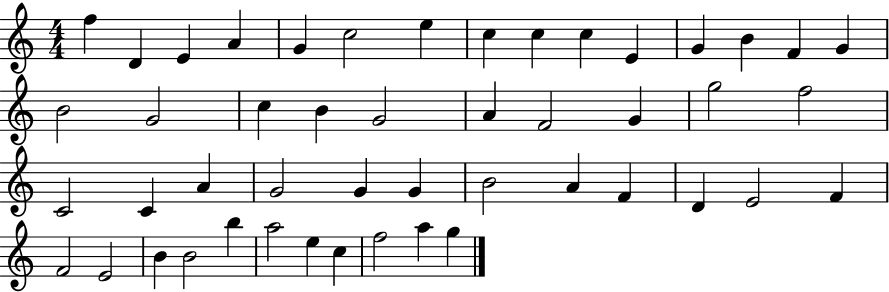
{
  \clef treble
  \numericTimeSignature
  \time 4/4
  \key c \major
  f''4 d'4 e'4 a'4 | g'4 c''2 e''4 | c''4 c''4 c''4 e'4 | g'4 b'4 f'4 g'4 | \break b'2 g'2 | c''4 b'4 g'2 | a'4 f'2 g'4 | g''2 f''2 | \break c'2 c'4 a'4 | g'2 g'4 g'4 | b'2 a'4 f'4 | d'4 e'2 f'4 | \break f'2 e'2 | b'4 b'2 b''4 | a''2 e''4 c''4 | f''2 a''4 g''4 | \break \bar "|."
}